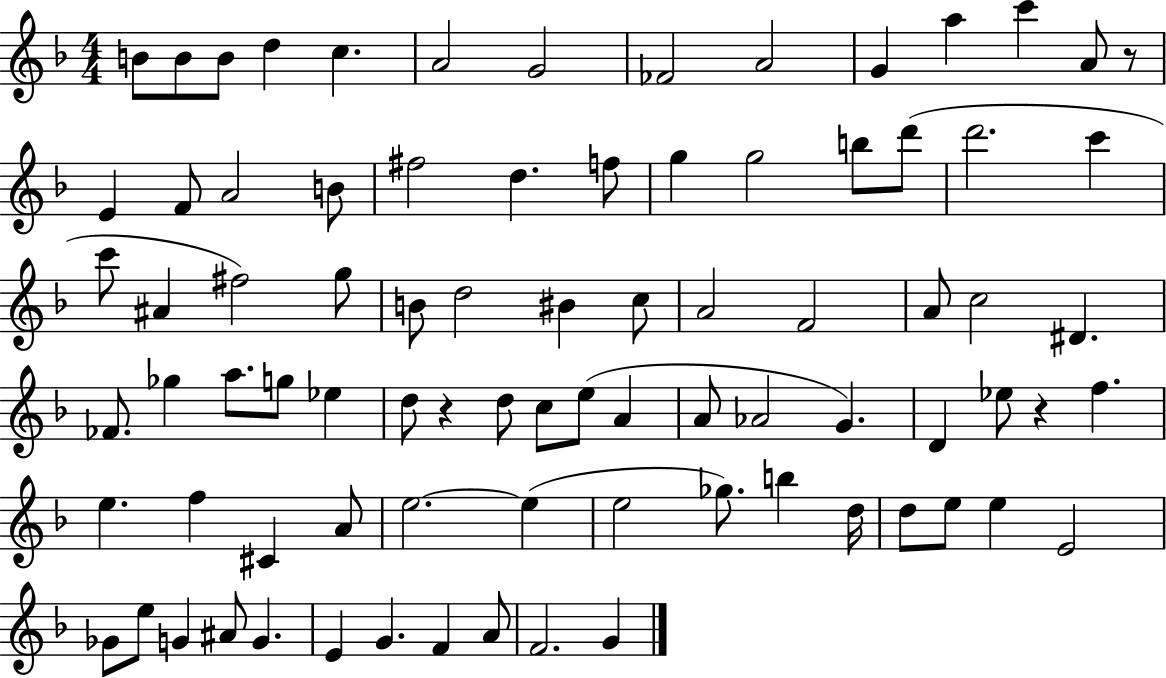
{
  \clef treble
  \numericTimeSignature
  \time 4/4
  \key f \major
  b'8 b'8 b'8 d''4 c''4. | a'2 g'2 | fes'2 a'2 | g'4 a''4 c'''4 a'8 r8 | \break e'4 f'8 a'2 b'8 | fis''2 d''4. f''8 | g''4 g''2 b''8 d'''8( | d'''2. c'''4 | \break c'''8 ais'4 fis''2) g''8 | b'8 d''2 bis'4 c''8 | a'2 f'2 | a'8 c''2 dis'4. | \break fes'8. ges''4 a''8. g''8 ees''4 | d''8 r4 d''8 c''8 e''8( a'4 | a'8 aes'2 g'4.) | d'4 ees''8 r4 f''4. | \break e''4. f''4 cis'4 a'8 | e''2.~ e''4( | e''2 ges''8.) b''4 d''16 | d''8 e''8 e''4 e'2 | \break ges'8 e''8 g'4 ais'8 g'4. | e'4 g'4. f'4 a'8 | f'2. g'4 | \bar "|."
}